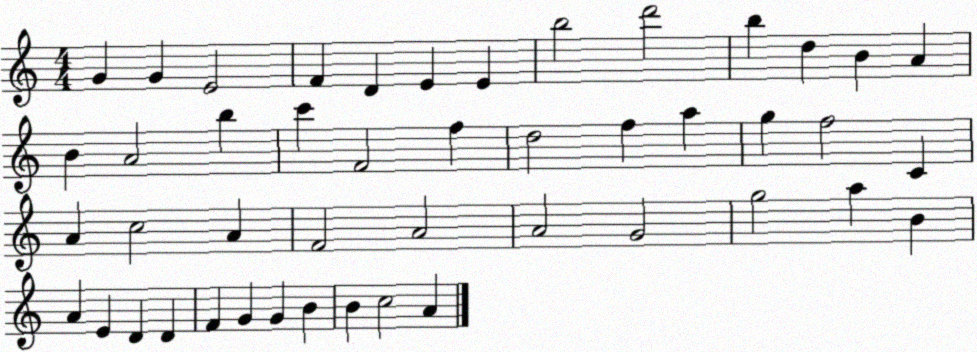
X:1
T:
M:4/4
L:1/8
K:C
G2 G2 E4 | F2 D2 E2 E2 | b4 d'4 | b2 d2 B2 A2 |
B2 A4 b2 | c'2 F4 f2 | d4 f2 a2 | g2 f4 C2 |
A2 c4 A2 | F4 A4 | A4 G4 | g4 a2 B2 |
A2 E2 D2 D2 | F2 G2 G2 B2 | B2 c4 A2 |]